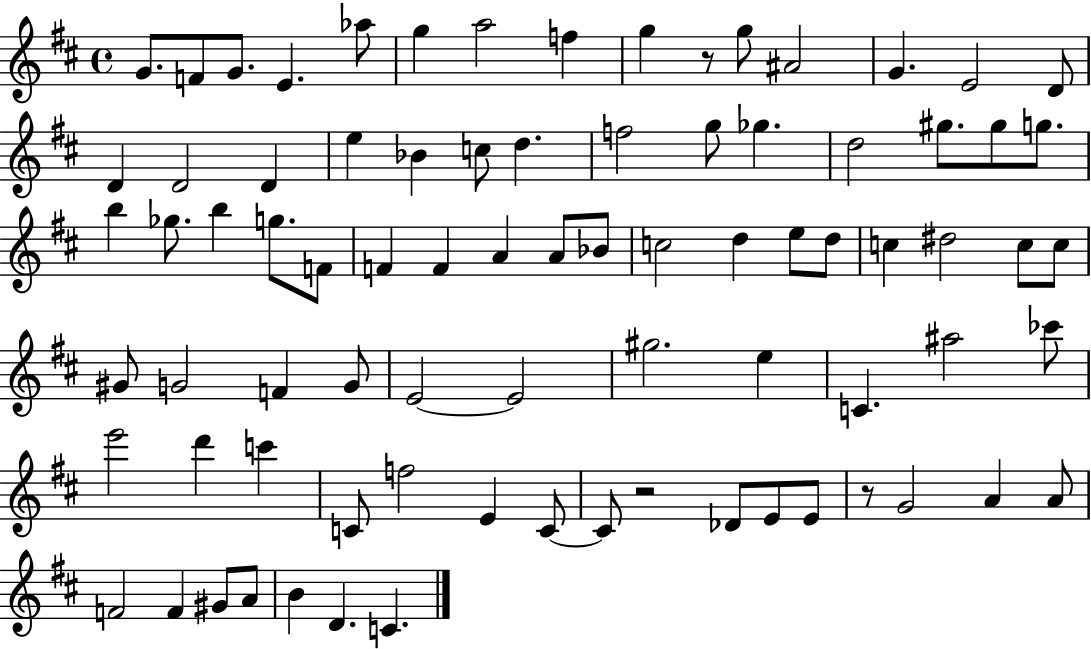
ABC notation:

X:1
T:
M:C
L:1/8
K:D
G3/2 =F G3/2 E3 _a | g2 a4 =f2 | g2 z g ^A4 | G3 E4 D |
D2 D4 D2 | e2 _B2 =c d3 | =f4 g _g3 | d4 ^g3/2 ^g =g3/2 |
b2 _g3/2 b2 =g3/2 =F | =F2 =F2 A2 A _B | =c4 d2 e d | =c2 ^d4 =c =c |
^G =G4 =F2 =G | E4- E4 | ^g6 e2 | =C3 ^a4 _c' |
e'4 d'2 =c'2 | =C =f4 E2 =C- | =C z4 _D E E | z G4 A2 A |
=F4 =F2 ^G A | B2 D3 =C3 |]